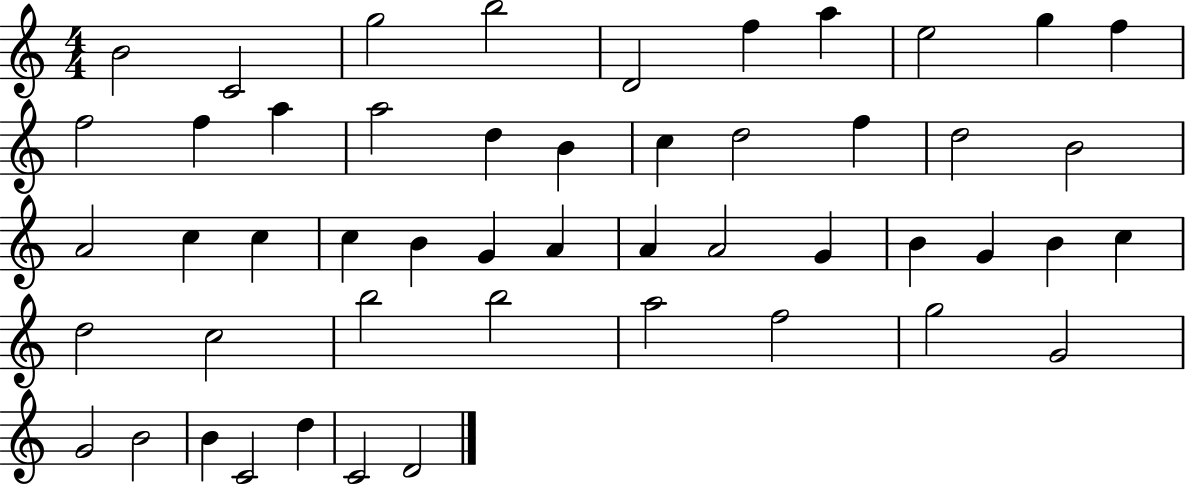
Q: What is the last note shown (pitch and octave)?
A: D4